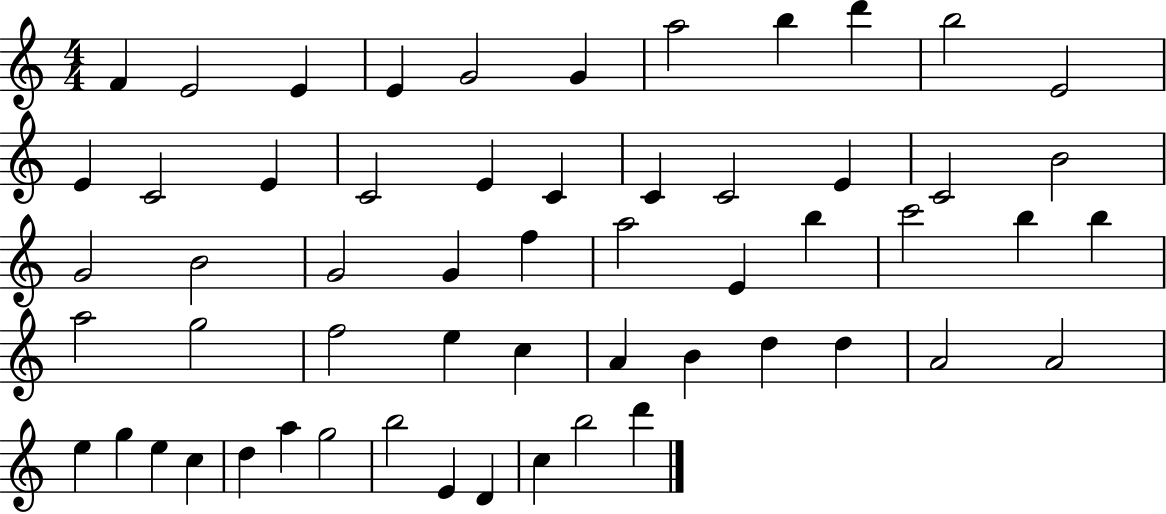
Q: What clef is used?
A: treble